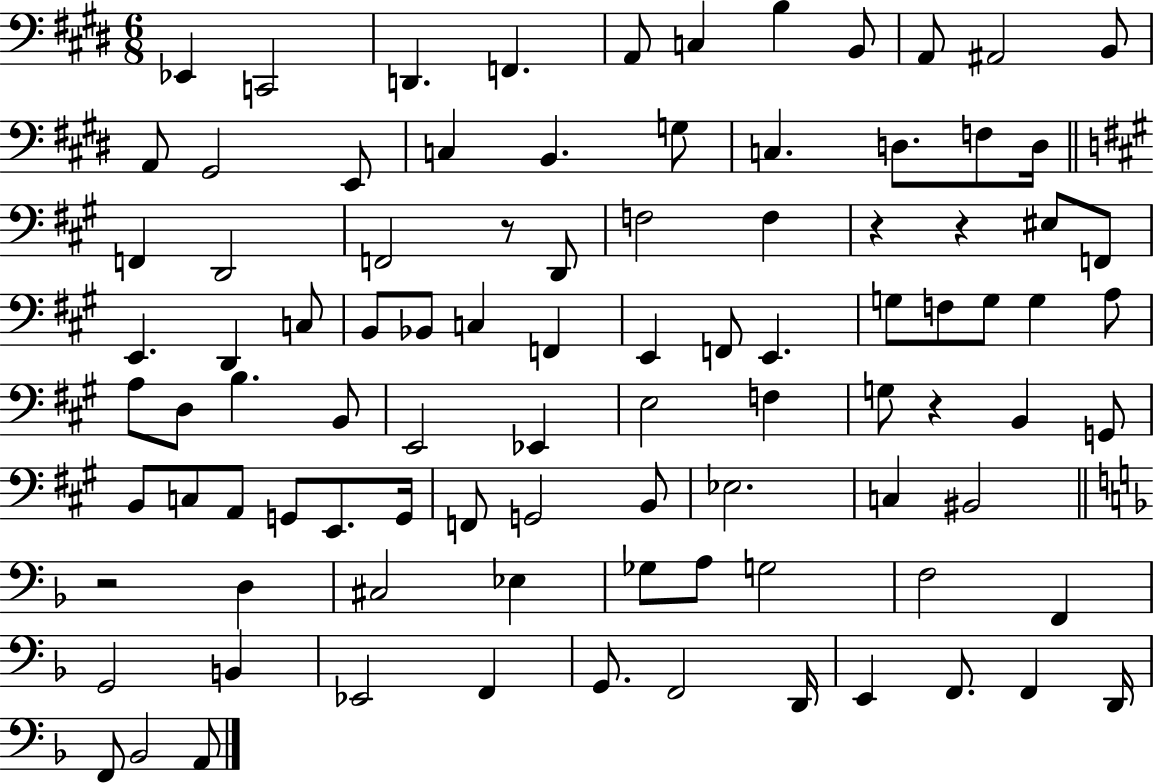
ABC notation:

X:1
T:
M:6/8
L:1/8
K:E clef=bass
_E,,2 =C,,4 | =D,,3 =F,,3 | A,, =C,2 B,2 B,, | A,, ^A,,4 B,, |
A,, G,,4 E,, | =C,2 B,,3 =G, | =C,3 =D,3/2 =F, =D,/2 ||
K:A clef=bass
=F,,2 D,,4 | =F,,4 z D,, | =F,4 =F,2 | z2 z2 ^E, =F,, |
E,,3 D,,2 =C, | B,, _B,, =C,2 =F,,2 | E,,2 =F,, E,,3 | =G, =F, =G, =G,2 A, |
A, D, B,3 B,, | E,,4 _E,,2 | E,4 =F,2 | =G, z2 B,,2 =G,, |
B,, =C, A,, =G,, E,,3/2 =G,,/2 | =F,, =G,,4 B,, | _E,6 | =C,2 ^B,,4 ||
K:Dm clef=bass
z4 D,2 | ^C,4 _E,2 | _G, A, =G,4 | F,4 F,,2 |
G,,4 =B,,2 | _E,,4 F,,2 | G,,3/2 F,,4 D,,/2 | E,,2 F,,3/2 F,,2 D,,/2 |
F,, B,,4 A,, |]